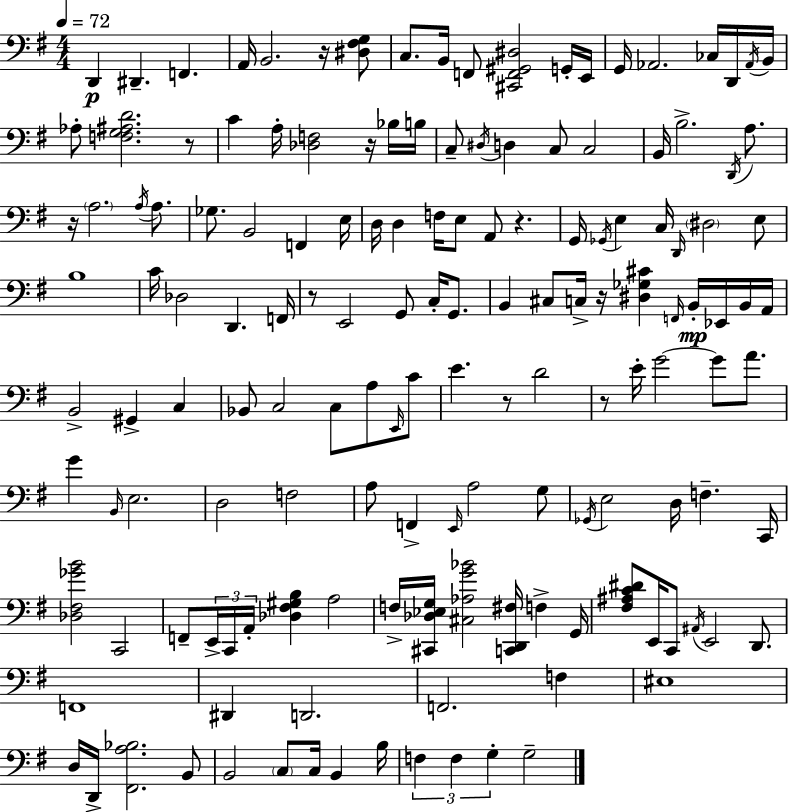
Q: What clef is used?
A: bass